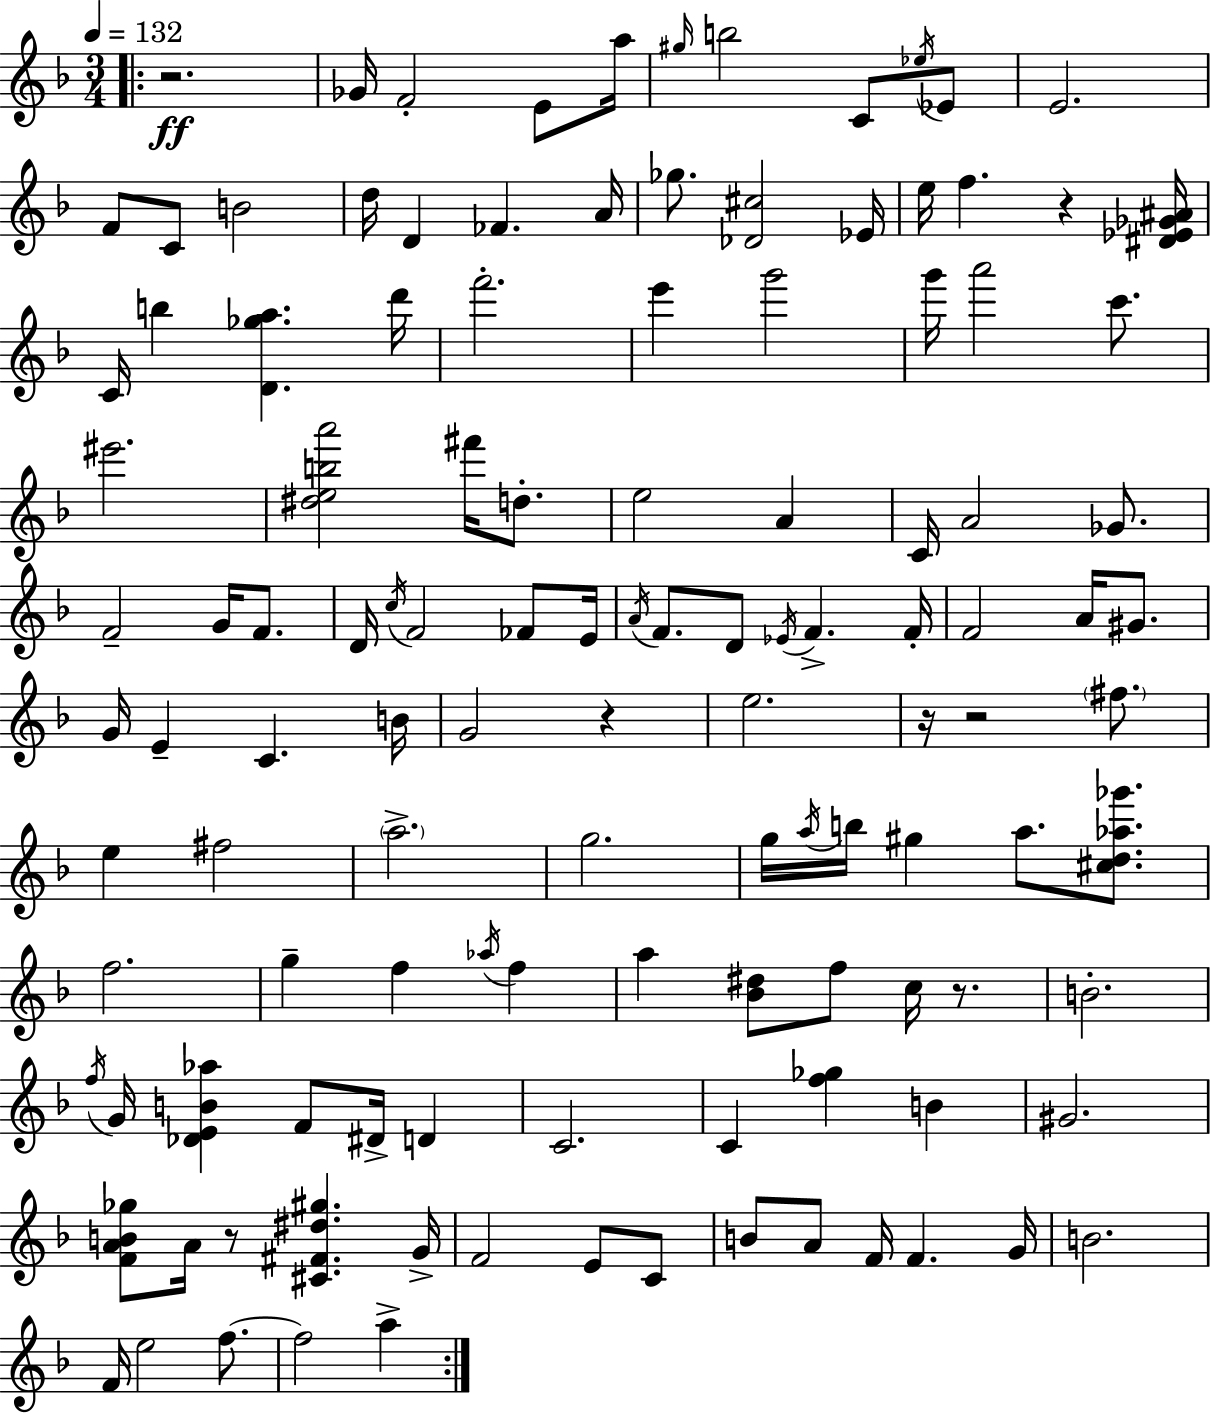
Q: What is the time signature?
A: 3/4